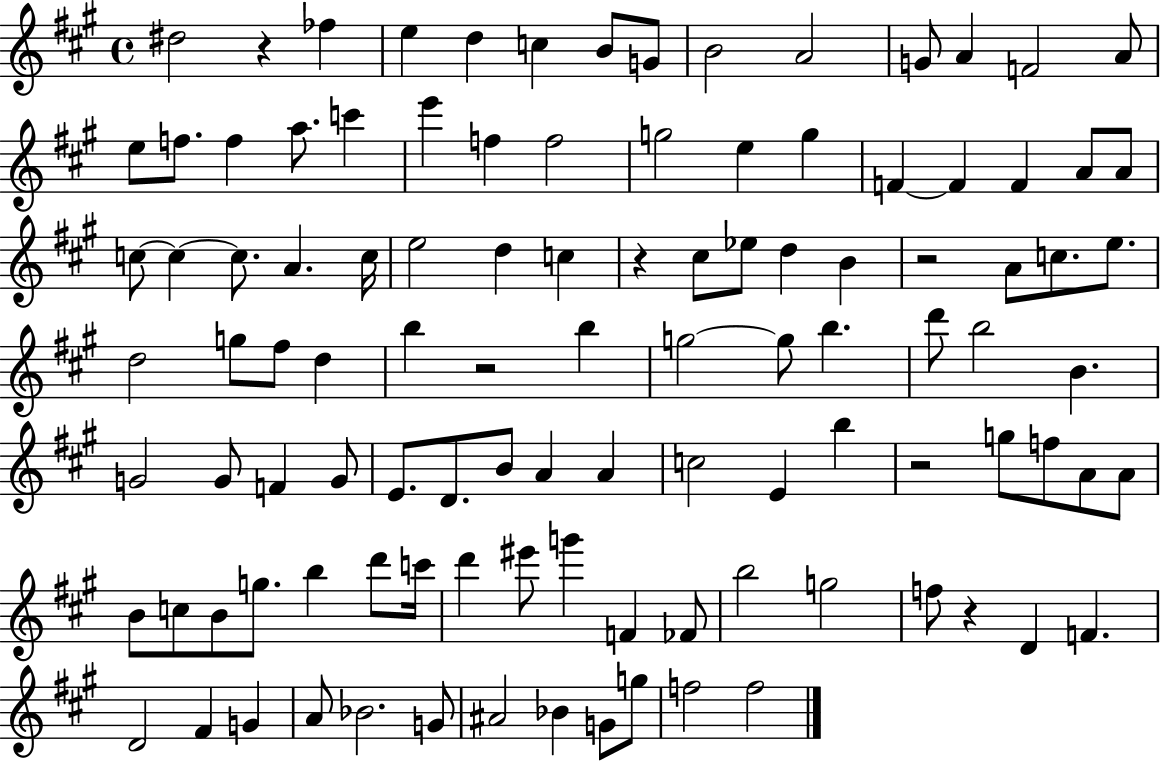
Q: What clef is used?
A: treble